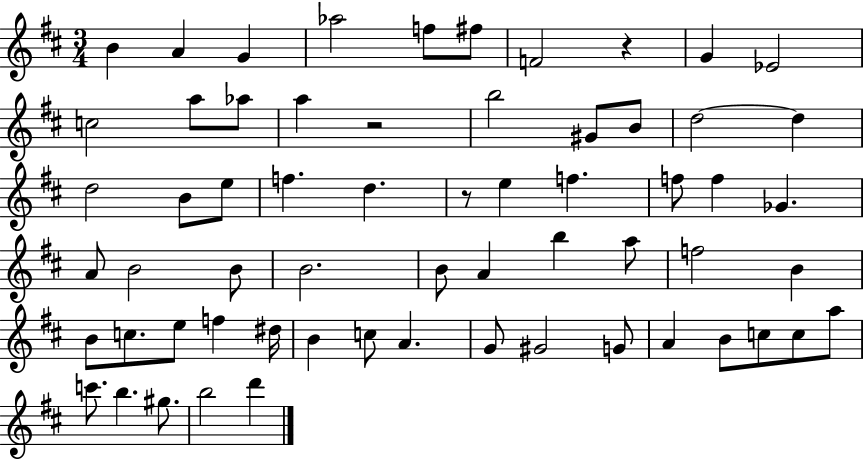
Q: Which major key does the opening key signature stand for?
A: D major